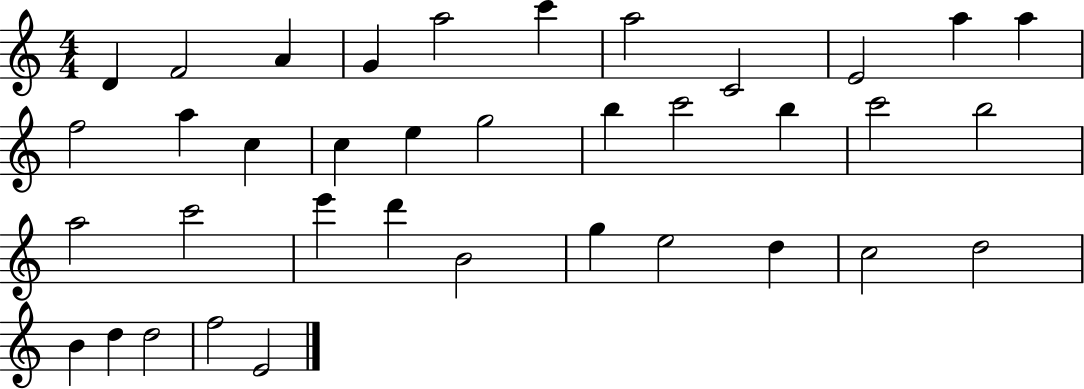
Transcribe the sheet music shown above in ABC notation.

X:1
T:
M:4/4
L:1/8
K:C
D2 F4 A2 | G2 a4 c'2 | a4 C4 | E4 a2 a2 |
f4 a2 c2 | c2 e2 g4 | b2 c'4 b2 | c'4 b4 |
a4 c'4 | e'2 d'2 B4 | g2 e4 d2 | c4 d4 |
B2 d2 d4 | f4 E4 |]